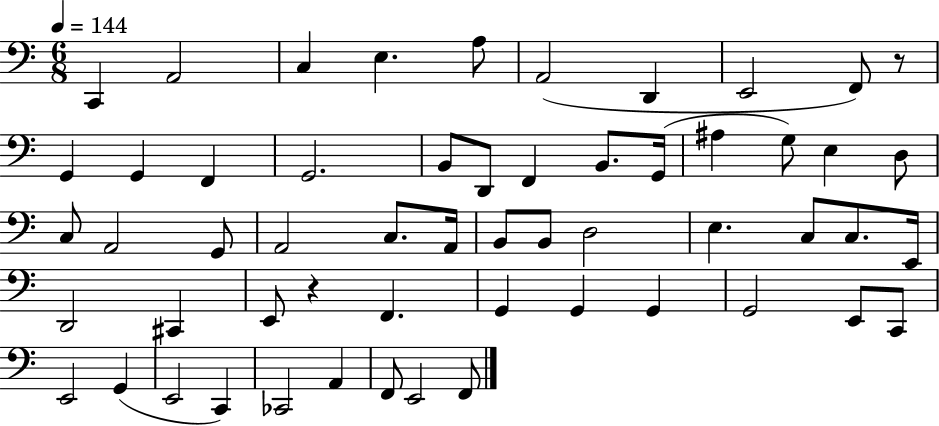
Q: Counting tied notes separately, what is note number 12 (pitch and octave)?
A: F2